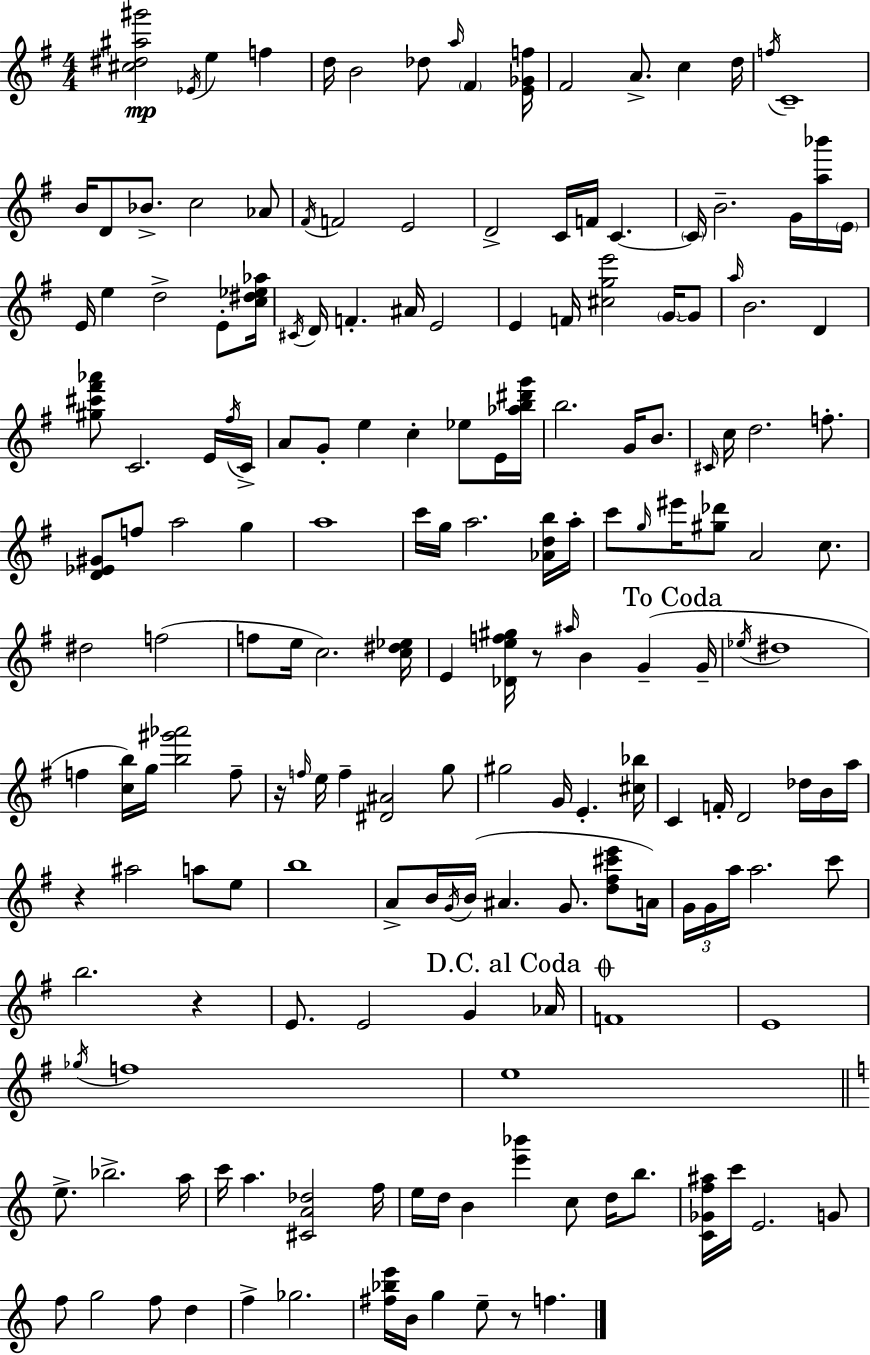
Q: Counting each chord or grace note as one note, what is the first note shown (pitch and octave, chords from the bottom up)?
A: [C#5,D#5,A#5,G#6]